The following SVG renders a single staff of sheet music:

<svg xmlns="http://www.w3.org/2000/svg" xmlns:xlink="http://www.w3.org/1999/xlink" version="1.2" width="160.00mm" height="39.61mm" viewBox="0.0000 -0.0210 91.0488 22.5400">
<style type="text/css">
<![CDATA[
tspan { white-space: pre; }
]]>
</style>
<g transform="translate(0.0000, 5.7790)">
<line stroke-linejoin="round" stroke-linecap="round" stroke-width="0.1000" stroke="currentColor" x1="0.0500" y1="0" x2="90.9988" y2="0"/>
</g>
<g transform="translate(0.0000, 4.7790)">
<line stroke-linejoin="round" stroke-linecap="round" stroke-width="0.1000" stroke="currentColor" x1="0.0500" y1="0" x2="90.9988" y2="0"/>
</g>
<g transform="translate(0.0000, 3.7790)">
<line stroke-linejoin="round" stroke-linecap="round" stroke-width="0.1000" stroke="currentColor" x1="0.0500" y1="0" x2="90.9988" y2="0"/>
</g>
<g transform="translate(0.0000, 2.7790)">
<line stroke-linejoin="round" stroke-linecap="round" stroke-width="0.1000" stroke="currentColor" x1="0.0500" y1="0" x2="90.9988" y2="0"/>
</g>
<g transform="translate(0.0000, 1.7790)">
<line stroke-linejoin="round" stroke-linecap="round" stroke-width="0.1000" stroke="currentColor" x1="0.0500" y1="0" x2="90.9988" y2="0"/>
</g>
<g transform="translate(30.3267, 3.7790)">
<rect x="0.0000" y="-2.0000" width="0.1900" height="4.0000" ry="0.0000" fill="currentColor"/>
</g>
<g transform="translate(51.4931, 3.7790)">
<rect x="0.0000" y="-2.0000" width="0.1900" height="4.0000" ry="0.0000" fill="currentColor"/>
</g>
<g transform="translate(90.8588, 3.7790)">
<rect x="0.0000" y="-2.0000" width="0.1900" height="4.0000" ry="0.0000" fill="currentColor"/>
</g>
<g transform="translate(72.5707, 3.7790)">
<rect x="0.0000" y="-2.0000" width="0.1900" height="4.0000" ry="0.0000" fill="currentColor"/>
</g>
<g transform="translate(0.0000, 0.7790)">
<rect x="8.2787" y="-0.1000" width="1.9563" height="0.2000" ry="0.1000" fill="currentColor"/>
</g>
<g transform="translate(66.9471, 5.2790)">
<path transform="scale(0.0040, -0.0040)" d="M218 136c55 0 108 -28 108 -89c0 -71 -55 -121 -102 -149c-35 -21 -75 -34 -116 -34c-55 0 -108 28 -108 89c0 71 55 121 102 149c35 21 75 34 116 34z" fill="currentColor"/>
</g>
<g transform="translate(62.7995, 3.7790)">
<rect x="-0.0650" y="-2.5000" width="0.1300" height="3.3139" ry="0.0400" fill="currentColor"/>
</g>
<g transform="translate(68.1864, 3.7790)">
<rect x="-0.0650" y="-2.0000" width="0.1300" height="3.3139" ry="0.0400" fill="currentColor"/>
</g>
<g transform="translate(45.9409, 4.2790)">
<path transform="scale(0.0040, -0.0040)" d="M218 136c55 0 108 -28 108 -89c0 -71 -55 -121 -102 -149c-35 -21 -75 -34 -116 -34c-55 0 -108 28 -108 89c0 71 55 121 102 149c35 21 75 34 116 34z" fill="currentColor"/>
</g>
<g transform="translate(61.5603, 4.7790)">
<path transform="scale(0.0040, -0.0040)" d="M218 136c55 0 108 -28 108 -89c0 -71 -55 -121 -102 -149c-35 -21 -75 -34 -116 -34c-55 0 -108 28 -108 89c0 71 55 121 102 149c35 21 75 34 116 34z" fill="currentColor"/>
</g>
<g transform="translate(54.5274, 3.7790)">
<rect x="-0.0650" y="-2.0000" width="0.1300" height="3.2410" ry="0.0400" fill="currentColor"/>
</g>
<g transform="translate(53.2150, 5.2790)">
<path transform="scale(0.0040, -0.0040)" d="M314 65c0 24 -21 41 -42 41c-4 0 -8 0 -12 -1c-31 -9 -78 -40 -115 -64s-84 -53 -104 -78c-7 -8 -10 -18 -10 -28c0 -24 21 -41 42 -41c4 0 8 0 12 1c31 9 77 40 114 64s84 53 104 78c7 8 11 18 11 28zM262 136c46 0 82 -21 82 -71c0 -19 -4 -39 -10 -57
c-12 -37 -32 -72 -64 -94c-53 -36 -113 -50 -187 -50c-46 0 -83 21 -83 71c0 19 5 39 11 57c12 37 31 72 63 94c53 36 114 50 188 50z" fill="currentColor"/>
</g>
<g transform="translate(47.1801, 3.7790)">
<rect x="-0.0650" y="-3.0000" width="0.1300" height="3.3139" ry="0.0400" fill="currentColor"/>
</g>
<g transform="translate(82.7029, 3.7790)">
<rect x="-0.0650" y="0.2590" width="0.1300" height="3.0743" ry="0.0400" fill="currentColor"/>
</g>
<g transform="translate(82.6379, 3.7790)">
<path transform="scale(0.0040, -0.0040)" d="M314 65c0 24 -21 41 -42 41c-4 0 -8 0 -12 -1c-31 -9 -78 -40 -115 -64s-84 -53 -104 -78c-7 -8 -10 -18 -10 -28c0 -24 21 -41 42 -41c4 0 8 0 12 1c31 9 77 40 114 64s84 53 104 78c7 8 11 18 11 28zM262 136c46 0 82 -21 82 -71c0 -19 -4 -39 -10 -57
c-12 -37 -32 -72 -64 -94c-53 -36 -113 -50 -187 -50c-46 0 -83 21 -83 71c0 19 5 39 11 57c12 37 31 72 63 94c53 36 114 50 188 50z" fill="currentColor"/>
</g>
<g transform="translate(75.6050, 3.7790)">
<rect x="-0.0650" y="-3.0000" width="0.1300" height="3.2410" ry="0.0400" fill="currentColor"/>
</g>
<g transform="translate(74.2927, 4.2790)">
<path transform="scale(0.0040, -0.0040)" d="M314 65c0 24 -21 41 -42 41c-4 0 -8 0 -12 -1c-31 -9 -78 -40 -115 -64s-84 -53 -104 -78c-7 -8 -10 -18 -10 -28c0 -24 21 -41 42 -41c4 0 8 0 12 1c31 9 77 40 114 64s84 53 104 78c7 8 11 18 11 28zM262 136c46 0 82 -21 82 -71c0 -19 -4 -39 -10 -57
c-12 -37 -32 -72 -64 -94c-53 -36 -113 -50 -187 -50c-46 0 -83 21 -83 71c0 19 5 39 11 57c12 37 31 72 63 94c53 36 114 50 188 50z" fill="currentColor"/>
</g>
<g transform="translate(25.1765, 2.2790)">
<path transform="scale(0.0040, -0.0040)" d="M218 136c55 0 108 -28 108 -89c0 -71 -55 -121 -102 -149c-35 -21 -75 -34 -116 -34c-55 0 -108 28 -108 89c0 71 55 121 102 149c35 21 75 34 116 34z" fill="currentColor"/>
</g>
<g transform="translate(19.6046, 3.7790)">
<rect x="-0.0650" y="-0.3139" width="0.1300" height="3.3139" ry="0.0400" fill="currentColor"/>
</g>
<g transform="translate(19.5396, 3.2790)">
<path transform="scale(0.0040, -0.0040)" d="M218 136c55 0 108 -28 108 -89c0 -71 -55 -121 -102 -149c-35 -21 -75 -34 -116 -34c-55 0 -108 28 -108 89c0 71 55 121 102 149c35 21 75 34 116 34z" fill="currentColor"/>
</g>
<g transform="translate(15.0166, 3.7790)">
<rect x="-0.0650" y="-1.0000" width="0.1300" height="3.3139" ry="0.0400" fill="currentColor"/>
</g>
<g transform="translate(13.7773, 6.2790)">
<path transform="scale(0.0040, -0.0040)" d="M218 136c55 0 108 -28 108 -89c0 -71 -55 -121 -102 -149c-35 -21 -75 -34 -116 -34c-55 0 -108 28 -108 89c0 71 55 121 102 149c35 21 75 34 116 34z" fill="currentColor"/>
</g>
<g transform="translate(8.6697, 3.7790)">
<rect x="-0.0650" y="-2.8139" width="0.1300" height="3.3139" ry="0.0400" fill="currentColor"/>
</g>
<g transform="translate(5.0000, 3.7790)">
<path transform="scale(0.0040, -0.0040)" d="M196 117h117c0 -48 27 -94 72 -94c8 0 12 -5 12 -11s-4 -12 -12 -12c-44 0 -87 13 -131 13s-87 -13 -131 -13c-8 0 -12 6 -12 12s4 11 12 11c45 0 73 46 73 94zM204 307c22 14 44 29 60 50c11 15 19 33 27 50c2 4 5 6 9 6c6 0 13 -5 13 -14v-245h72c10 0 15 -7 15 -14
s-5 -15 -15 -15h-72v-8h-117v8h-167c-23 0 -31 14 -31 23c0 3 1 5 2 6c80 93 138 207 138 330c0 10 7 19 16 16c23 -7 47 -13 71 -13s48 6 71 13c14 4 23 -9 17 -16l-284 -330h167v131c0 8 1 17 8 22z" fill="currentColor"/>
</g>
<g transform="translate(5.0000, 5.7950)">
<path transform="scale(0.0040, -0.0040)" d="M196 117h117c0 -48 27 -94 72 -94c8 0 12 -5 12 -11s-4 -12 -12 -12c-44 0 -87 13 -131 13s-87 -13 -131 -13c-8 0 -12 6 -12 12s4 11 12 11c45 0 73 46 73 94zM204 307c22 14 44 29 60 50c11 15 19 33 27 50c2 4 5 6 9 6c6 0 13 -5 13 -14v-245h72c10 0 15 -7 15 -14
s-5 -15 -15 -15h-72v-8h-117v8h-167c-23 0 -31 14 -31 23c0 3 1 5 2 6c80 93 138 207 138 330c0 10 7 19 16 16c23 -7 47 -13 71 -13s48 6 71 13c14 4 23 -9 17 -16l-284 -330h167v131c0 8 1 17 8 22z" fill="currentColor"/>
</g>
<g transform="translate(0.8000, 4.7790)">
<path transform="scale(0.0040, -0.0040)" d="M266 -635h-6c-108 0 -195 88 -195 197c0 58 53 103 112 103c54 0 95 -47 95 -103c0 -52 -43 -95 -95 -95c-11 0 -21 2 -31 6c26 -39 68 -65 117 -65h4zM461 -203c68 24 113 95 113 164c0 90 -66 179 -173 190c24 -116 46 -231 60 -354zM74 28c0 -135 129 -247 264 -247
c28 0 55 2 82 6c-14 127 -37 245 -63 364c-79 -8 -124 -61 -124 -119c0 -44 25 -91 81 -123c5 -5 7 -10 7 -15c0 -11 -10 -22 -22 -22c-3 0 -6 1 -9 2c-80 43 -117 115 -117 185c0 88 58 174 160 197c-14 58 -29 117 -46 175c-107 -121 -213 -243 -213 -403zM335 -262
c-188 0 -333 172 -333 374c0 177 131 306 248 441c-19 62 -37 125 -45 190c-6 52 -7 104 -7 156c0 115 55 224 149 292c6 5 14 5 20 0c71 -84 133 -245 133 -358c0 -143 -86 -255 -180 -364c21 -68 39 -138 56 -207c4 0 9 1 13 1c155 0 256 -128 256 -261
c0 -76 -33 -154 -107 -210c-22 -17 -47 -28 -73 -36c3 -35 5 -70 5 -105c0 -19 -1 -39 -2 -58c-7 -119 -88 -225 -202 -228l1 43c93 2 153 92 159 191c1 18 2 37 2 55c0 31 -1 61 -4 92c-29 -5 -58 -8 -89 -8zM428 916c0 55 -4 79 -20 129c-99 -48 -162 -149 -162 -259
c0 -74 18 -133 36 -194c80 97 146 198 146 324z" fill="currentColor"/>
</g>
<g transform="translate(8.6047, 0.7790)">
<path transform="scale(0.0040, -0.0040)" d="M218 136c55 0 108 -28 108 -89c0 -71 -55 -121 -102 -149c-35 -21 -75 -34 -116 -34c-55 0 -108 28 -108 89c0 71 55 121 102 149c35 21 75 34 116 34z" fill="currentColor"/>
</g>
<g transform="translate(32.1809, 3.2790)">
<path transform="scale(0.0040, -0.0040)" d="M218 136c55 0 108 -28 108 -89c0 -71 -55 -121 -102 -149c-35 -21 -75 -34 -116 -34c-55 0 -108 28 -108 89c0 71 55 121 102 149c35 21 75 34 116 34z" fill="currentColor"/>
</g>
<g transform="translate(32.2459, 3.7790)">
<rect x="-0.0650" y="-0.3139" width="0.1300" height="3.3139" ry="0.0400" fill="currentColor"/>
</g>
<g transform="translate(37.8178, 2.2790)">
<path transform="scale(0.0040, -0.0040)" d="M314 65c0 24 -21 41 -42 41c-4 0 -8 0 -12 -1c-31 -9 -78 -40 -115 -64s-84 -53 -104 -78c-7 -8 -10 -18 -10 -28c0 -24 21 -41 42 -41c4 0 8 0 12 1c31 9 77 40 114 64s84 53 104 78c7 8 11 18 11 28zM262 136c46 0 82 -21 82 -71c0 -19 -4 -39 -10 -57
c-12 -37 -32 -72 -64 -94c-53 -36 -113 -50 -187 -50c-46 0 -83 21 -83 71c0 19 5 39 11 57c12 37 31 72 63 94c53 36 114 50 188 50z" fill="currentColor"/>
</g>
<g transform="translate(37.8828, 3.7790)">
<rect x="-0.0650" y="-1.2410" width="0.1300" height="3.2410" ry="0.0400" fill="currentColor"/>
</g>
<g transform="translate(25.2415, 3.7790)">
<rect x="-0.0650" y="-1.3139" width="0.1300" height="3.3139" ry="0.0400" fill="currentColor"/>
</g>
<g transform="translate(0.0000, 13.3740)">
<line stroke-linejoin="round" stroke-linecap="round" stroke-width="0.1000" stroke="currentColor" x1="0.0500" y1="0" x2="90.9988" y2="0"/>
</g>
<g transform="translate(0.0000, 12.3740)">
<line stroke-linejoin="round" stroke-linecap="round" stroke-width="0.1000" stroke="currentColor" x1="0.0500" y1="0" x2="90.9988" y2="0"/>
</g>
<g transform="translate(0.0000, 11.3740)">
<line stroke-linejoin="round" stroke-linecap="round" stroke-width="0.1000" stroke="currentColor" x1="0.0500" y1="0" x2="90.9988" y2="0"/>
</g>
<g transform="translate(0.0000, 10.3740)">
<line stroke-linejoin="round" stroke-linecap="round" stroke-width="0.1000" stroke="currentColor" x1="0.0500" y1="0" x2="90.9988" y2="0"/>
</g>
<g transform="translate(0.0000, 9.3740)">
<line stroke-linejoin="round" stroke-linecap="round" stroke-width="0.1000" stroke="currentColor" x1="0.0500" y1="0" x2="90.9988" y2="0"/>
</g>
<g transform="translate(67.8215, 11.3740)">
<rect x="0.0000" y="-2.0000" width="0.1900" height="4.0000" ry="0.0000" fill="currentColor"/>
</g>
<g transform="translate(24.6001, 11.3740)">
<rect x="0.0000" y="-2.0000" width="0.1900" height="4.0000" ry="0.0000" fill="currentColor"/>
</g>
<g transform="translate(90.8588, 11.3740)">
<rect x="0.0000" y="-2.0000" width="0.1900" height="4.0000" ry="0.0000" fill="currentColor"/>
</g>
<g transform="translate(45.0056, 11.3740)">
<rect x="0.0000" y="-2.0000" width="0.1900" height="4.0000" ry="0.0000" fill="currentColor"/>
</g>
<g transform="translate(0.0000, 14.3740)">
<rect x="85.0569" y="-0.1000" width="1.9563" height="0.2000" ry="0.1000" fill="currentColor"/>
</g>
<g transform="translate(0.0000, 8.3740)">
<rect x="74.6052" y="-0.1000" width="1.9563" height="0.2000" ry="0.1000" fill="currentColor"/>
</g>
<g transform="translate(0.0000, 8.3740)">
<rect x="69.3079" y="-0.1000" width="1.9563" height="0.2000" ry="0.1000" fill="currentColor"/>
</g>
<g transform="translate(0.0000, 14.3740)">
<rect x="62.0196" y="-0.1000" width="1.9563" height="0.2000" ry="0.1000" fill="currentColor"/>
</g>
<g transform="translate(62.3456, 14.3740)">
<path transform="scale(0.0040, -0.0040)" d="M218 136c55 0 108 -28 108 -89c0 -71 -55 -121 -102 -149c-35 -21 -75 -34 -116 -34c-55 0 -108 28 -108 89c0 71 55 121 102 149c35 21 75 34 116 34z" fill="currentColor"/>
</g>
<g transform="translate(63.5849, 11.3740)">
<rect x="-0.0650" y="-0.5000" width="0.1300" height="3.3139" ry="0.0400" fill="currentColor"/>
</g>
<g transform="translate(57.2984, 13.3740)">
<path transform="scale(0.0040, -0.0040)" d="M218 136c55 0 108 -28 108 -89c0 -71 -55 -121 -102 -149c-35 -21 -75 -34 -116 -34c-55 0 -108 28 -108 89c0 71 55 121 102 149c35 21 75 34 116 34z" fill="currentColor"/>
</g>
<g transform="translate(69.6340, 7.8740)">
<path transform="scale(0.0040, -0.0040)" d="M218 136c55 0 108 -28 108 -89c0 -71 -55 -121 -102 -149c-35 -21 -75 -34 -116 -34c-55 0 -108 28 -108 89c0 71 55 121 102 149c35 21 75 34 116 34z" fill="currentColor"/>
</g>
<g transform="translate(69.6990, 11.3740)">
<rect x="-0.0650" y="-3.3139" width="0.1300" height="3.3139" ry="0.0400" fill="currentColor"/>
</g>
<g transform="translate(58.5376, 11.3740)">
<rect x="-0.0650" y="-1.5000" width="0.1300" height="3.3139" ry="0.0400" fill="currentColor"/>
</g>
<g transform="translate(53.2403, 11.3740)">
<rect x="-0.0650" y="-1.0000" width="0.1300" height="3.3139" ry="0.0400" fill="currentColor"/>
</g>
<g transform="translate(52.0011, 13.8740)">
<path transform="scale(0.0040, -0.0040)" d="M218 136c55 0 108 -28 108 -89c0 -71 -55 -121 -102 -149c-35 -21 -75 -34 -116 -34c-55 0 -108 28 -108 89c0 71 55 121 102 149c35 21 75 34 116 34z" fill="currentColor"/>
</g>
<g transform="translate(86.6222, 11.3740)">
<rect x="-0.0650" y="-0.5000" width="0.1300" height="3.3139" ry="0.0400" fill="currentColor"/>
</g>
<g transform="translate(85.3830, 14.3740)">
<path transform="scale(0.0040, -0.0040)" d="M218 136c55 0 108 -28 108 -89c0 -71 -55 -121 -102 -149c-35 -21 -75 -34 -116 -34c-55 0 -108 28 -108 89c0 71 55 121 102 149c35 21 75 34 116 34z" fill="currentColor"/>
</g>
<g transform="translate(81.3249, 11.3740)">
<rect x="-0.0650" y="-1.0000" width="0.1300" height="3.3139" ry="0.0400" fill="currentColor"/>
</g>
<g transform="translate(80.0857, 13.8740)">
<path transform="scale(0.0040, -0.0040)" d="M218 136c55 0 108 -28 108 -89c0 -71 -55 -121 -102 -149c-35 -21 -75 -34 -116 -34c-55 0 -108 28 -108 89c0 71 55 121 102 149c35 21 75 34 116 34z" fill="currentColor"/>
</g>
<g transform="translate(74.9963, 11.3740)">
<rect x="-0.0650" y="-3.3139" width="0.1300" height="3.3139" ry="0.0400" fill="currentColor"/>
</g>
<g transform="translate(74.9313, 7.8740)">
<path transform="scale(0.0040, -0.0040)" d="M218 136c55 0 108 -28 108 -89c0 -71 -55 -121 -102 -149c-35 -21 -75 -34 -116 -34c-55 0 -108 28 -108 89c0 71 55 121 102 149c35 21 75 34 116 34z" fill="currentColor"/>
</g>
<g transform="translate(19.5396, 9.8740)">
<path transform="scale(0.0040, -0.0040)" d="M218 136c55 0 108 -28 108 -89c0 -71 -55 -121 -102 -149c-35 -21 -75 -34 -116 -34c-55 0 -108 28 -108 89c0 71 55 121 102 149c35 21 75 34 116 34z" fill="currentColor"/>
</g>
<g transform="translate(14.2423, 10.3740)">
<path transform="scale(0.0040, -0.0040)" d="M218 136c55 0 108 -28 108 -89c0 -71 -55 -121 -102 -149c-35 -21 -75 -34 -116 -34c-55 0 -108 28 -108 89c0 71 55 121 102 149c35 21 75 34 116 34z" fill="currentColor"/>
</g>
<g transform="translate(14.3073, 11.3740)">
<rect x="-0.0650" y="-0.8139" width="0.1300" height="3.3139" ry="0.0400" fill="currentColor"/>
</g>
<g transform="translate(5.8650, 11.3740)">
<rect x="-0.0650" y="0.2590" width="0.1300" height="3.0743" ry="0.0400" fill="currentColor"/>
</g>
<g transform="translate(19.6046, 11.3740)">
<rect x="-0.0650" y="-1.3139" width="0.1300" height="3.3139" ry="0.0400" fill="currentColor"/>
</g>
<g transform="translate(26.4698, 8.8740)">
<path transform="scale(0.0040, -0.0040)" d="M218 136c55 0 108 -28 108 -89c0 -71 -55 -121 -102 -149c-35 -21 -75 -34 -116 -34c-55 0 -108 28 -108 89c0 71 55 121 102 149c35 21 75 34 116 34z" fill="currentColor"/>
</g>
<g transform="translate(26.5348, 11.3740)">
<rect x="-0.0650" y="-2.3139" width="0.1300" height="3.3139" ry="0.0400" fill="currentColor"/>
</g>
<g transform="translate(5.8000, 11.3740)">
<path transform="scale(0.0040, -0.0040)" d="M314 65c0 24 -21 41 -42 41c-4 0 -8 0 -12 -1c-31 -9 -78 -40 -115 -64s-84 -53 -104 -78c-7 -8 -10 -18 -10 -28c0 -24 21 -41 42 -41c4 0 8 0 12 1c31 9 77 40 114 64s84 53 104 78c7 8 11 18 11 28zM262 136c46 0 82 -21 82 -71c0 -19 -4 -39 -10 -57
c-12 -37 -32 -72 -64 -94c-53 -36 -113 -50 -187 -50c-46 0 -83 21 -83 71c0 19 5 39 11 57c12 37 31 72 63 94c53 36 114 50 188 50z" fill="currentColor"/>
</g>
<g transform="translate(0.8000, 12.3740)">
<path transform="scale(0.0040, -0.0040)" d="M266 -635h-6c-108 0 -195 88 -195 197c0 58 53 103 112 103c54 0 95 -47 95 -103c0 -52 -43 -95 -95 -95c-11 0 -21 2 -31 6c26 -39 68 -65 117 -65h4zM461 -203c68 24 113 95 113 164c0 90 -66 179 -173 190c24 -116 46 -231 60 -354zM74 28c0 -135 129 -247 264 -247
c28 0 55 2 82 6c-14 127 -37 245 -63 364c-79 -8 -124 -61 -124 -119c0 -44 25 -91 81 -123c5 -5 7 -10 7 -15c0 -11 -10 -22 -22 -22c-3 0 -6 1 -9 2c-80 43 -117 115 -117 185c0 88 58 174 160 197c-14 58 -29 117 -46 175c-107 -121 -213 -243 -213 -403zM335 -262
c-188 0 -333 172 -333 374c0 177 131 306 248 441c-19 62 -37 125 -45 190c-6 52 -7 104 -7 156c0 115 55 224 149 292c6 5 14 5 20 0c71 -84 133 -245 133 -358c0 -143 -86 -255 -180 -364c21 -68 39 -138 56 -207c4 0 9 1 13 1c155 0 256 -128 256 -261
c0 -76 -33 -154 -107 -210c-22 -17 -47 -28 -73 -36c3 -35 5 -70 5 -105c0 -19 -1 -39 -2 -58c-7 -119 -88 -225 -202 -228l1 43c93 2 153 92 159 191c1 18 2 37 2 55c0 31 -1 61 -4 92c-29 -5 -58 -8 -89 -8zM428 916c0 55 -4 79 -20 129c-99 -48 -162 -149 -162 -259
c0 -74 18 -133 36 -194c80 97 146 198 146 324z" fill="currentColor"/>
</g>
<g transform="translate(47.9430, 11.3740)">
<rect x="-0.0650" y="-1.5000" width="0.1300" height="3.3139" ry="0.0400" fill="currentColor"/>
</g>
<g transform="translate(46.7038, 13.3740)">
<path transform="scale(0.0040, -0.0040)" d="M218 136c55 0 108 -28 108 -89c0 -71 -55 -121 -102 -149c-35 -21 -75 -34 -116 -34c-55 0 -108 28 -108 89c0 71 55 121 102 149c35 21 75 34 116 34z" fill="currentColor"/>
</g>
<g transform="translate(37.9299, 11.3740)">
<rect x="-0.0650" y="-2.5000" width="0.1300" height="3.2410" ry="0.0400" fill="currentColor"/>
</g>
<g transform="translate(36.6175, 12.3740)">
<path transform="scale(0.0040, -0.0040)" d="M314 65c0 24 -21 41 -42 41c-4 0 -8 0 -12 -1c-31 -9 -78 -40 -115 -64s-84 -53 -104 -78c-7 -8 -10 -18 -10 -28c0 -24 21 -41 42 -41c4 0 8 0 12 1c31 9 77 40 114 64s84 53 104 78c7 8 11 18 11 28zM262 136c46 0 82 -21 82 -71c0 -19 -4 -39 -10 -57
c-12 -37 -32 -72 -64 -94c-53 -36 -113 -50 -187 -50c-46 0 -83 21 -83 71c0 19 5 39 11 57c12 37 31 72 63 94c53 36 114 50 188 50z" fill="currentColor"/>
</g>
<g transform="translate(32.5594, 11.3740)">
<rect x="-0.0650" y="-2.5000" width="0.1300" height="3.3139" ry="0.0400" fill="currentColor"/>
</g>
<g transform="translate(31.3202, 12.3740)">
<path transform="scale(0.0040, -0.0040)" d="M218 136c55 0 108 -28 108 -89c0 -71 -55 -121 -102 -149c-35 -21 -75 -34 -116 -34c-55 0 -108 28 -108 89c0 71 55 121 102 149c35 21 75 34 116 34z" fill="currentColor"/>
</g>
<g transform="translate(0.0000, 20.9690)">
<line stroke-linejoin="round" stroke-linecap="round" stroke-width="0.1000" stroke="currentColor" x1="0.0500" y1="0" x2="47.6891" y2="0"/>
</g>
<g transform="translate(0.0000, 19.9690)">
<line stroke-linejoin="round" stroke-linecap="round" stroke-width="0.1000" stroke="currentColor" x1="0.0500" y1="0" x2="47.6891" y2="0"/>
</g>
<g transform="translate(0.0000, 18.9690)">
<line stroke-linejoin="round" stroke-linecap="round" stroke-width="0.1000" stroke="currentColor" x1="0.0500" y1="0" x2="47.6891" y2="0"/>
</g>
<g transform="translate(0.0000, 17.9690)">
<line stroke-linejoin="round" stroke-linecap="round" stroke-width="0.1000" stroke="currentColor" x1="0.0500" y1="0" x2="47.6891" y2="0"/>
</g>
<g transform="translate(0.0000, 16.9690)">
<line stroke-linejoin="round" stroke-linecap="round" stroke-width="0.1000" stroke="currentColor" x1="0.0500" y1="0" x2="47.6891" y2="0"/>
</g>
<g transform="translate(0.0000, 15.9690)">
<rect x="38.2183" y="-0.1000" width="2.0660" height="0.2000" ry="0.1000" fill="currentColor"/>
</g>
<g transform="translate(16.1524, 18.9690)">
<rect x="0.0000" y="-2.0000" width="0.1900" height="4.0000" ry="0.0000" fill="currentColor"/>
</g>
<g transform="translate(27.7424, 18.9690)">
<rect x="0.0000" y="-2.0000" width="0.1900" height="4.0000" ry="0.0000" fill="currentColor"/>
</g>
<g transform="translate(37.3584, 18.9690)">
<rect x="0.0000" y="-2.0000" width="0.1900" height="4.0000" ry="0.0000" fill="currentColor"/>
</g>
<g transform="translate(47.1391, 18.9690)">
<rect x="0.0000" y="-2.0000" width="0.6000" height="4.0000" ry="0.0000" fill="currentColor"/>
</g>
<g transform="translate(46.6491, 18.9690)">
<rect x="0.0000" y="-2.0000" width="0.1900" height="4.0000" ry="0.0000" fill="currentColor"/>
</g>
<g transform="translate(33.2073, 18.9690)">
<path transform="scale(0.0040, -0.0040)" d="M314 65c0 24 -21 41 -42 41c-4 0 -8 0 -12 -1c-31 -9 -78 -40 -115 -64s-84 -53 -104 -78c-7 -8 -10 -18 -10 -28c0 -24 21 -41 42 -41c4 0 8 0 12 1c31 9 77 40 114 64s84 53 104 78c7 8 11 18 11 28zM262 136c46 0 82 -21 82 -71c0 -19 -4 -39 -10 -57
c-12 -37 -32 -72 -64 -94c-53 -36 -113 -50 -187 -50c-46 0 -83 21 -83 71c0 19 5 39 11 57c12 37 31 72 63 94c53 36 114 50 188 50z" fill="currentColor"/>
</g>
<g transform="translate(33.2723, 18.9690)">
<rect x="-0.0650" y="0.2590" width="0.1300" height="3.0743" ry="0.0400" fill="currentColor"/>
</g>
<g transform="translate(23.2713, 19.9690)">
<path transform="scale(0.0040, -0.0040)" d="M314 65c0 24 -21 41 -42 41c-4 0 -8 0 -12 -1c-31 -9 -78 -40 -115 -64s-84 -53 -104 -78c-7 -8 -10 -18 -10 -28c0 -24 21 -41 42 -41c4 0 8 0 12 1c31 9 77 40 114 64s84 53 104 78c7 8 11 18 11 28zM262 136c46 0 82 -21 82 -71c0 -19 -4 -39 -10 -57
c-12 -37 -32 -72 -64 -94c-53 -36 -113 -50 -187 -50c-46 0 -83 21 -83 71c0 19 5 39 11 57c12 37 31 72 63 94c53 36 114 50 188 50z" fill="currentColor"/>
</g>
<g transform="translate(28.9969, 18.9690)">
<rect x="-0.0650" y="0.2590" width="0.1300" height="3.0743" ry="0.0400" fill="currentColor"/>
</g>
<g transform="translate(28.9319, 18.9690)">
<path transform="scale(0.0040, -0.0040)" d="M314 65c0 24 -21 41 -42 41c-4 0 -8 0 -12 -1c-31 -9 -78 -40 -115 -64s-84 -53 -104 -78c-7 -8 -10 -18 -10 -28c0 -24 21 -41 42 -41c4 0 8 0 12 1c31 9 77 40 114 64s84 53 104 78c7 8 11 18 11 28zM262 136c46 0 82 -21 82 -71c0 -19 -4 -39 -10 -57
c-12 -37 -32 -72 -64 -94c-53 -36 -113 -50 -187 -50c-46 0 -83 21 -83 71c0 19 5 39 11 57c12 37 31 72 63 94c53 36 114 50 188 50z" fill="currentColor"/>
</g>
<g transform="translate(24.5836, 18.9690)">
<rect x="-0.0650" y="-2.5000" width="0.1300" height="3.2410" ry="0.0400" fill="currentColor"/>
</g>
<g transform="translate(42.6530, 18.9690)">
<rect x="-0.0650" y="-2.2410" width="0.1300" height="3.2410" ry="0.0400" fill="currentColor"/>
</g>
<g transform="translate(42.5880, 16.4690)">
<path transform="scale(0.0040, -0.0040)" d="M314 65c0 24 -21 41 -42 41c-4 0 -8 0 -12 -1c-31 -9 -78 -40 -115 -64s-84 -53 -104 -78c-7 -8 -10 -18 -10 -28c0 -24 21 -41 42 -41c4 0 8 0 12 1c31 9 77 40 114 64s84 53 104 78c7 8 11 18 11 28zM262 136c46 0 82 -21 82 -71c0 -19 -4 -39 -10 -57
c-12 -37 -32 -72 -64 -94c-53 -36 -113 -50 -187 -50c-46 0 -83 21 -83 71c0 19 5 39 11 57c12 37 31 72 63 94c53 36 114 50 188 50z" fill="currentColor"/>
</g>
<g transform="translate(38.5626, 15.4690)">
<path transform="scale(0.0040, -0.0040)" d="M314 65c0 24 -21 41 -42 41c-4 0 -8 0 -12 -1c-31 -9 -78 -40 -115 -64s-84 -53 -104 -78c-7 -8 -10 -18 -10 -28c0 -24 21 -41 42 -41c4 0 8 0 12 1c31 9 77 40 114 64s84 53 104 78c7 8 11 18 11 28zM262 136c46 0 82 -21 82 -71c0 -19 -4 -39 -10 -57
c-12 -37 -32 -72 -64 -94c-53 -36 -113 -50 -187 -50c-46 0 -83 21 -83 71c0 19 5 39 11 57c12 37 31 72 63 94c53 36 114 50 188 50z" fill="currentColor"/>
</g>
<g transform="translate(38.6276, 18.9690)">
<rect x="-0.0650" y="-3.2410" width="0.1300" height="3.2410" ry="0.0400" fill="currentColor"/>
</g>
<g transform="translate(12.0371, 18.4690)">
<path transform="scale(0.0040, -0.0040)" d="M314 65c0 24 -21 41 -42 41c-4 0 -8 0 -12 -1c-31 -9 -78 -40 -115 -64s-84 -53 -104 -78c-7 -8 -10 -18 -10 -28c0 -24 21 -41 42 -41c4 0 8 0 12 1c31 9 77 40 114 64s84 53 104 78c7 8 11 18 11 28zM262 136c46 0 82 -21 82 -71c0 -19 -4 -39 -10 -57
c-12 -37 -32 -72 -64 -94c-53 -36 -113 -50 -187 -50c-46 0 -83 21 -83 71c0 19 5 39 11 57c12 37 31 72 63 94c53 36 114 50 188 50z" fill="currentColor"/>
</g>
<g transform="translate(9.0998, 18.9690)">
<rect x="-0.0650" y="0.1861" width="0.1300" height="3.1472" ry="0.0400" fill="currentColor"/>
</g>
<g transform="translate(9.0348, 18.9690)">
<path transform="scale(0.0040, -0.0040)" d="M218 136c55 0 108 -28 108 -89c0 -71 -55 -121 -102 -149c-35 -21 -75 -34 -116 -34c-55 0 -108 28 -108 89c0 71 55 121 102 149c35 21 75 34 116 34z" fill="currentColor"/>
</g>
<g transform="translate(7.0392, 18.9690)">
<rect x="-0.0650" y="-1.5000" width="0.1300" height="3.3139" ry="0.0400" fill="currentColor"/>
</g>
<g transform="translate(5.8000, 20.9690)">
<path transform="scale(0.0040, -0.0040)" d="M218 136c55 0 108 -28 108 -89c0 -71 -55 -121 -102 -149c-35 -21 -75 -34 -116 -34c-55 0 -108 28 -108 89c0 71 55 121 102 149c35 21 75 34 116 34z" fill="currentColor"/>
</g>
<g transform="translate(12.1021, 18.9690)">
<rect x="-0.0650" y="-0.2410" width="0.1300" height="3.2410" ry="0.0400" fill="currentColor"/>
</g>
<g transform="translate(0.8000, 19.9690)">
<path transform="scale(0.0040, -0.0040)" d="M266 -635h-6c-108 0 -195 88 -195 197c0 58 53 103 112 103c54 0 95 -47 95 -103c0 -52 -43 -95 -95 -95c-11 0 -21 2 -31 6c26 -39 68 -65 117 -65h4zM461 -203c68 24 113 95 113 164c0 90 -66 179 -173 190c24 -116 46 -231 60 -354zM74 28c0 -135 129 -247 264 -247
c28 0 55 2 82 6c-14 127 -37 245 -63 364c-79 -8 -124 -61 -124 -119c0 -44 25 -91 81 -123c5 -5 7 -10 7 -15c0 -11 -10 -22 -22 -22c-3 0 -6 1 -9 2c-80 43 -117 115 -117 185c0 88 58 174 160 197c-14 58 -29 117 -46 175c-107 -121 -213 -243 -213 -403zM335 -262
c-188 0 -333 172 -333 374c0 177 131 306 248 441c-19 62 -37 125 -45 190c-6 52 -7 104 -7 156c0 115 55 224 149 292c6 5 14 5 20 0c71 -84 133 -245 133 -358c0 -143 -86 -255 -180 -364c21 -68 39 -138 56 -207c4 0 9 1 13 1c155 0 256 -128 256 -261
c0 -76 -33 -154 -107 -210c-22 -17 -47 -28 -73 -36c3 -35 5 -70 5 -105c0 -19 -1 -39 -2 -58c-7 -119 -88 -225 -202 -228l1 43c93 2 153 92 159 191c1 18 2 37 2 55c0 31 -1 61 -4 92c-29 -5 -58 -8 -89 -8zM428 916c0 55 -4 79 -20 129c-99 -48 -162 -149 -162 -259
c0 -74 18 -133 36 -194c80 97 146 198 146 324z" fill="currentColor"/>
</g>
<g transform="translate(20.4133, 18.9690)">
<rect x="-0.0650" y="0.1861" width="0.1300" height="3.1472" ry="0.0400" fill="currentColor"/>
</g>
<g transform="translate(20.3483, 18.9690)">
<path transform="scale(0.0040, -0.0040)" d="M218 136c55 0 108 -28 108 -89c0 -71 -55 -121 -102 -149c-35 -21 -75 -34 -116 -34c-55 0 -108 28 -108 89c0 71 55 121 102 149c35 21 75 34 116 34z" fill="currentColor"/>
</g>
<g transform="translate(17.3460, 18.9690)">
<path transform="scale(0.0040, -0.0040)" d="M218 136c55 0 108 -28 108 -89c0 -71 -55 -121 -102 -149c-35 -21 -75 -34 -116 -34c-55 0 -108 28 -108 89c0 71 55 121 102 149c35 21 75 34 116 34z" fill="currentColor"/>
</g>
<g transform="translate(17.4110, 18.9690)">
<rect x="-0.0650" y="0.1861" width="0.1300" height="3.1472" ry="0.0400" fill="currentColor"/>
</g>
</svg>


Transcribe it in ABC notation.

X:1
T:
M:4/4
L:1/8
K:C
a2 D2 c2 e2 | c2 e4 A2 | F4 G2 F2 | A4 B4 |
B4 d2 e2 | g2 G2 G4 | E2 D2 E2 C2 | b2 b2 D2 C2 |
E2 B2 c4 | B2 B2 G4 | B4 B4 | b4 g4 |]